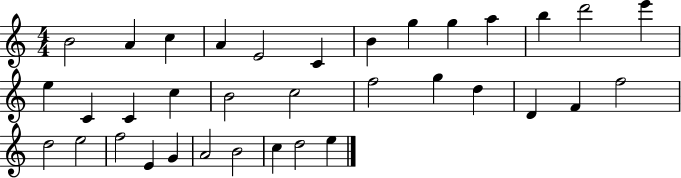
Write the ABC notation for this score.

X:1
T:
M:4/4
L:1/8
K:C
B4 A2 c2 | A2 E4 C2 | B2 g2 g2 a2 | b2 d'4 e'2 |
e2 C2 C2 c2 | B4 c4 | f4 g2 d2 | D2 F2 f4 |
d4 e4 | f4 E2 G2 | A4 B4 | c2 d4 e2 |]